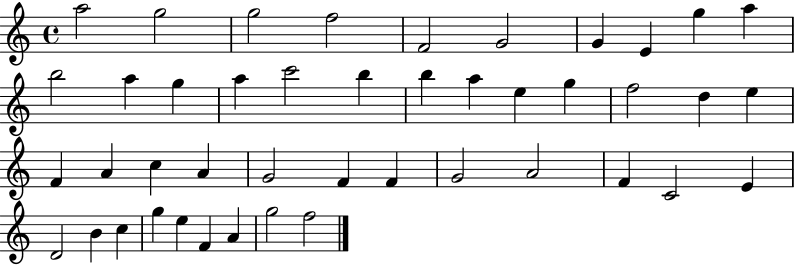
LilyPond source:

{
  \clef treble
  \time 4/4
  \defaultTimeSignature
  \key c \major
  a''2 g''2 | g''2 f''2 | f'2 g'2 | g'4 e'4 g''4 a''4 | \break b''2 a''4 g''4 | a''4 c'''2 b''4 | b''4 a''4 e''4 g''4 | f''2 d''4 e''4 | \break f'4 a'4 c''4 a'4 | g'2 f'4 f'4 | g'2 a'2 | f'4 c'2 e'4 | \break d'2 b'4 c''4 | g''4 e''4 f'4 a'4 | g''2 f''2 | \bar "|."
}